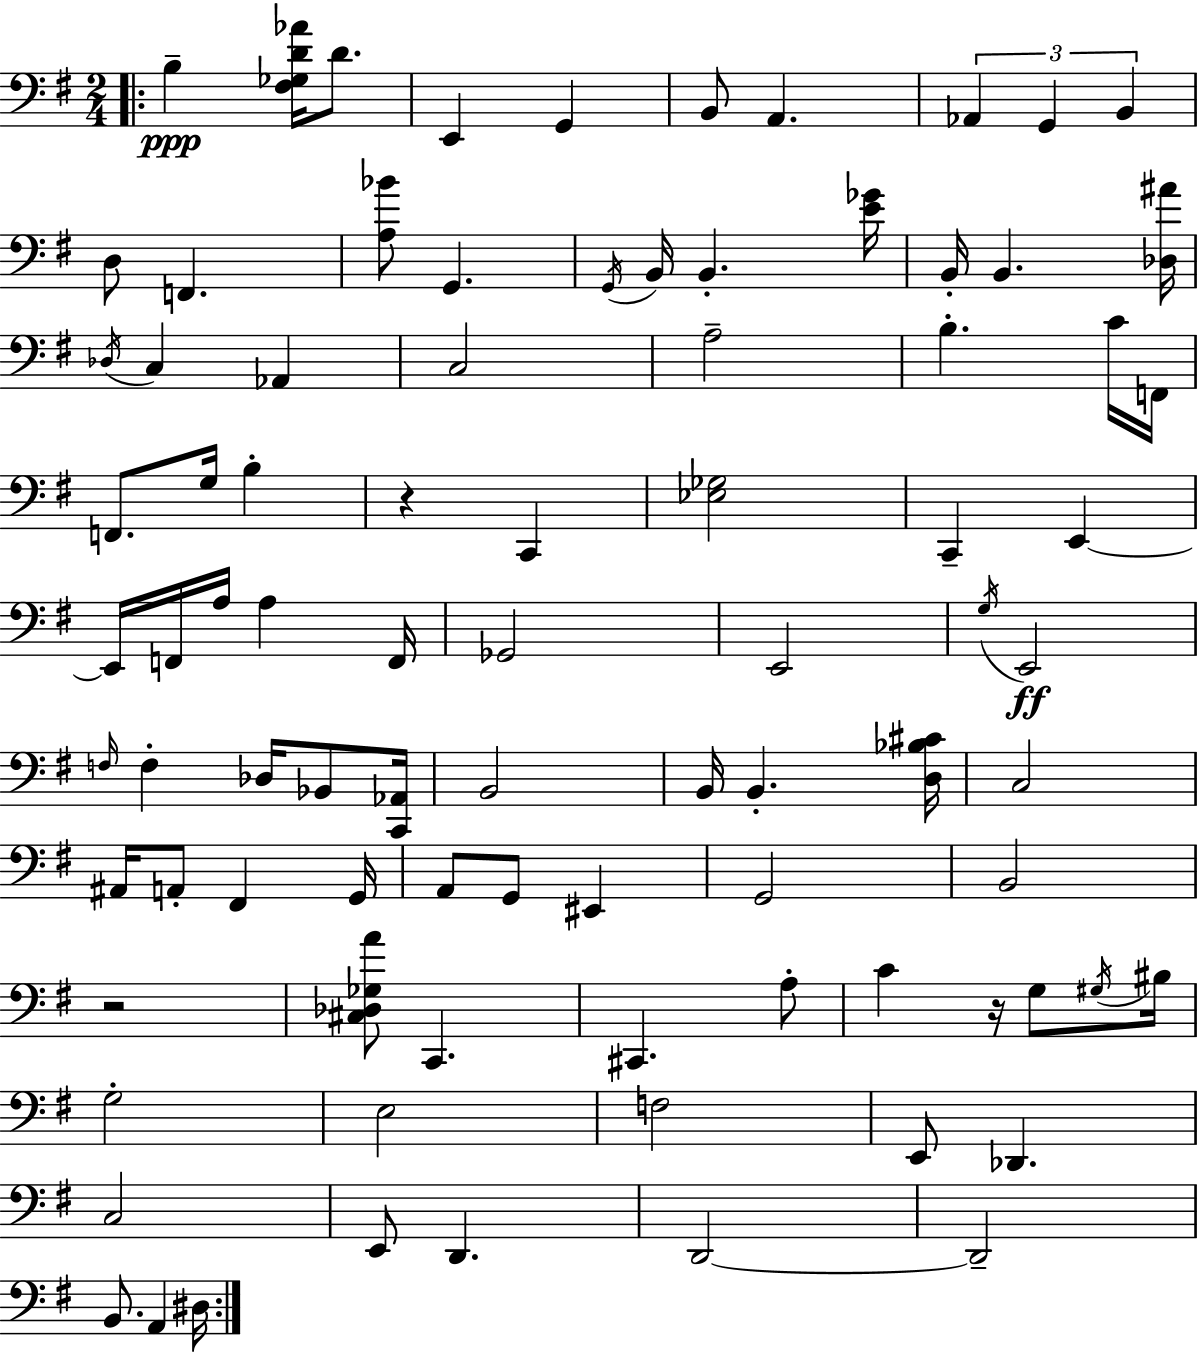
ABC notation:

X:1
T:
M:2/4
L:1/8
K:G clef=bass
|: !ppp!!tenuto!B,2 [F,_G,D_A]/2 D3/2 | E,,2 G,,2 | B,, A,,3 | (3_A,,2 G,,2 B,,2 |
D, =F,,3 | [A,_B] G,,3 | {/G,,/2} B,,/2 .B,,3 [E_G]/2 | .B,,/2 B,,3 [_D,^A]/2 |
{/_D,/2} C,2 _A,,2 | C,4 | !tenuto!A,4 | .B,3 C/2 =F,,/2 |
=F,,3/2 G,/2 .B,2 | z2 C,,2 | [_E,_G,]4 | !tenuto!C,,2 E,,2- |
E,,/2 =F,,/2 A,/2 A,2 =F,,/2 | _G,,4 | E,,4 | {/G,/2} !ff!E,,4 |
{=F,/2} .=F,2 _D,/2 _B,, [C,,_A,,]/2 | B,,4 | B,,/2 .B,,3 [D,_B,^C]/2 | C,4 |
^A,,/2 .=A,, F,,2 G,,/2 | A,, G,, ^E,,2 | G,,4 | B,,4 |
z4 | [^C,_D,_G,A] =C,,3 | ^C,,3 .A, | C2 z/2 G, {/^G,/2} ^B,/2 |
.G,4 | E,4 | =F,4 | E,, _D,,3 |
C,4 | E,, D,,3 | D,,4- | !tenuto!D,,4 |
B,,3/2 A,,2 ^D,/2 :|